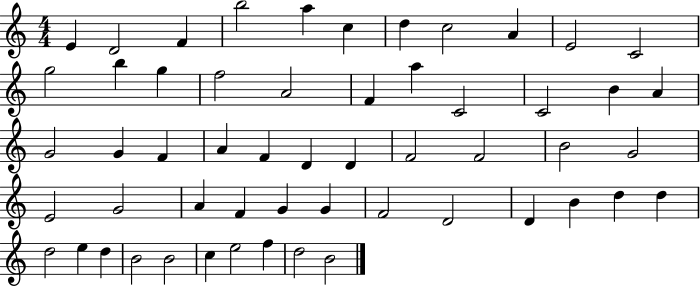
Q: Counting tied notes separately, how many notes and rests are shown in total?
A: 55